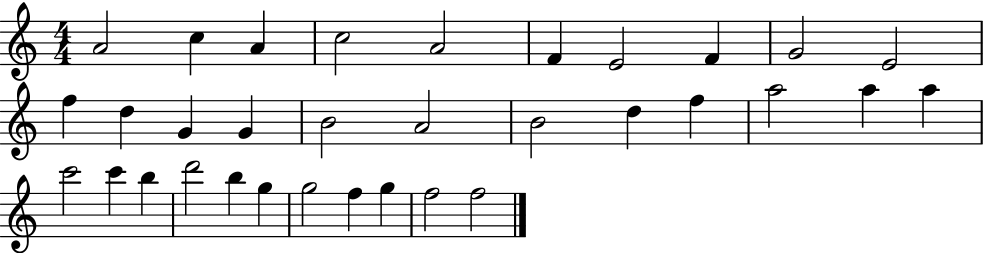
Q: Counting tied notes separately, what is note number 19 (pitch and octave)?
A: F5